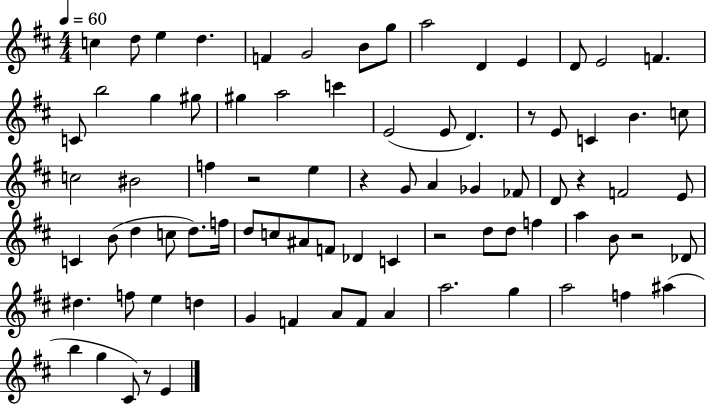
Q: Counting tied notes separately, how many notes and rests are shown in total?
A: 82